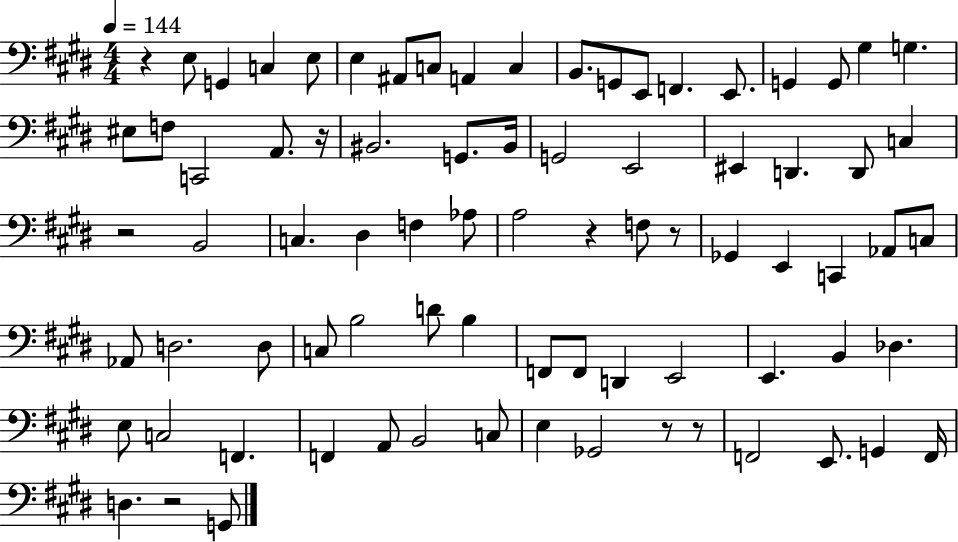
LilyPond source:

{
  \clef bass
  \numericTimeSignature
  \time 4/4
  \key e \major
  \tempo 4 = 144
  r4 e8 g,4 c4 e8 | e4 ais,8 c8 a,4 c4 | b,8. g,8 e,8 f,4. e,8. | g,4 g,8 gis4 g4. | \break eis8 f8 c,2 a,8. r16 | bis,2. g,8. bis,16 | g,2 e,2 | eis,4 d,4. d,8 c4 | \break r2 b,2 | c4. dis4 f4 aes8 | a2 r4 f8 r8 | ges,4 e,4 c,4 aes,8 c8 | \break aes,8 d2. d8 | c8 b2 d'8 b4 | f,8 f,8 d,4 e,2 | e,4. b,4 des4. | \break e8 c2 f,4. | f,4 a,8 b,2 c8 | e4 ges,2 r8 r8 | f,2 e,8. g,4 f,16 | \break d4. r2 g,8 | \bar "|."
}